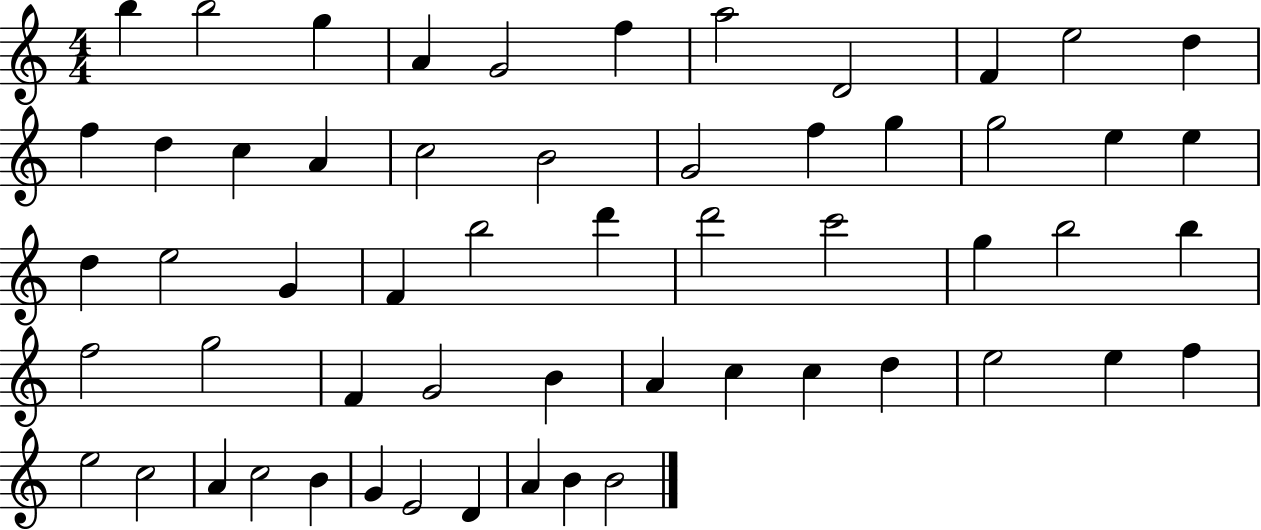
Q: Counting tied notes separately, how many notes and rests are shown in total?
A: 57